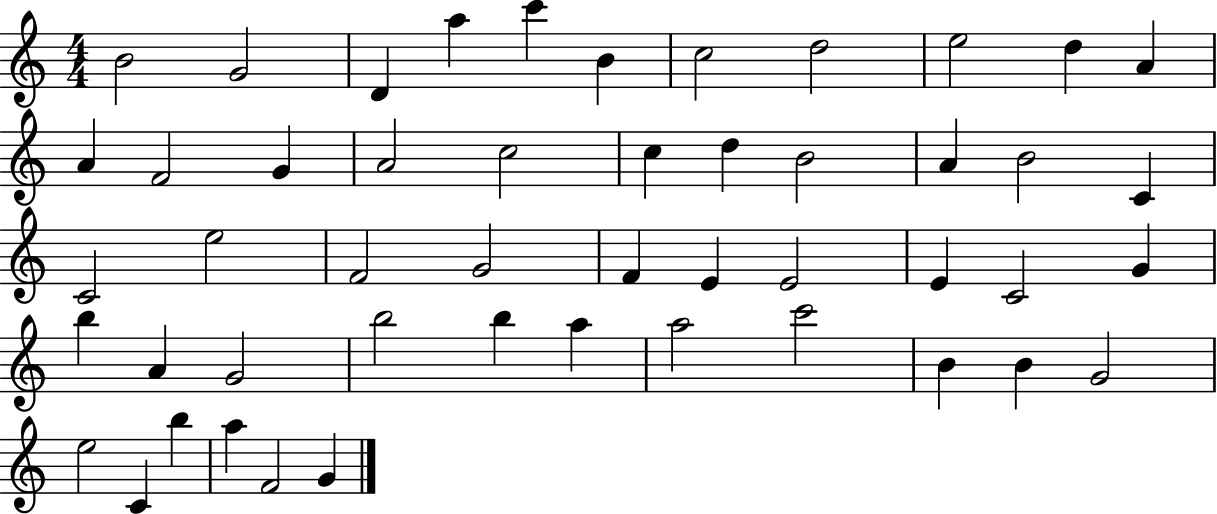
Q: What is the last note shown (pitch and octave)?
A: G4